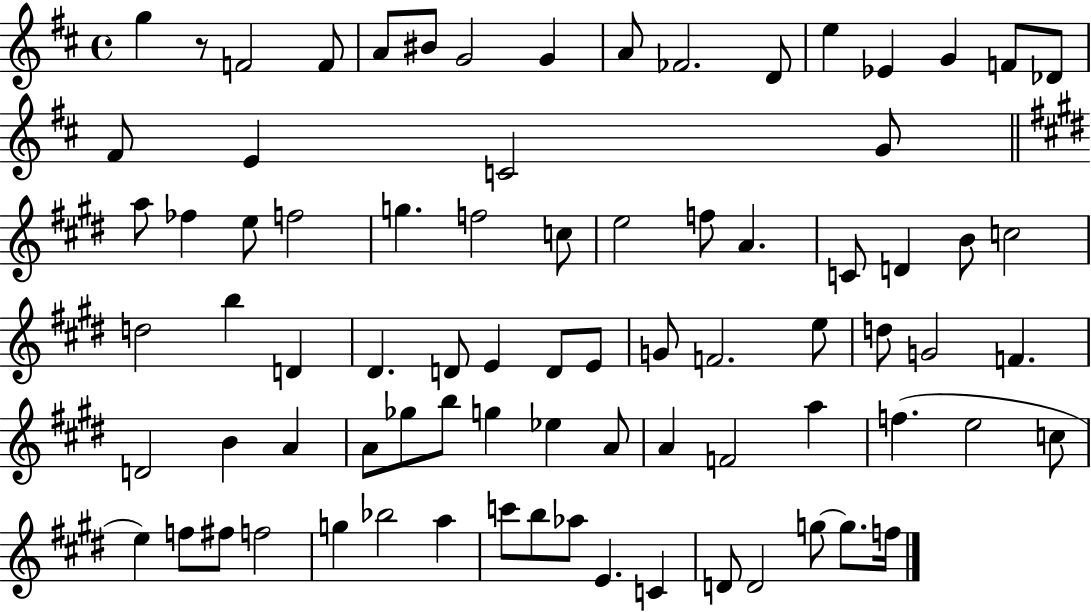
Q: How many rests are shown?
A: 1